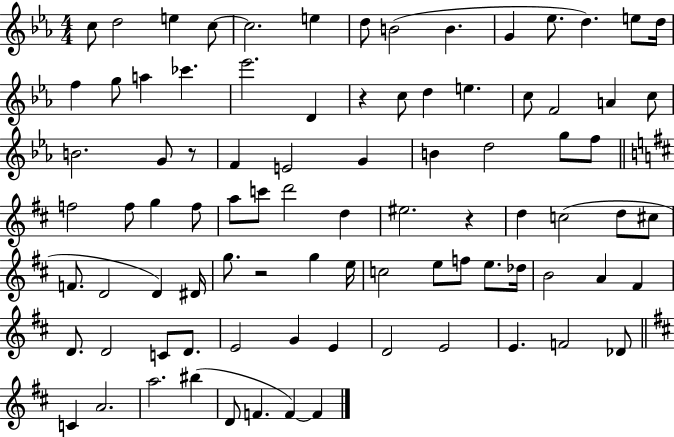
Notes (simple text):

C5/e D5/h E5/q C5/e C5/h. E5/q D5/e B4/h B4/q. G4/q Eb5/e. D5/q. E5/e D5/s F5/q G5/e A5/q Cb6/q. Eb6/h. D4/q R/q C5/e D5/q E5/q. C5/e F4/h A4/q C5/e B4/h. G4/e R/e F4/q E4/h G4/q B4/q D5/h G5/e F5/e F5/h F5/e G5/q F5/e A5/e C6/e D6/h D5/q E#5/h. R/q D5/q C5/h D5/e C#5/e F4/e. D4/h D4/q D#4/s G5/e. R/h G5/q E5/s C5/h E5/e F5/e E5/e. Db5/s B4/h A4/q F#4/q D4/e. D4/h C4/e D4/e. E4/h G4/q E4/q D4/h E4/h E4/q. F4/h Db4/e C4/q A4/h. A5/h. B#5/q D4/e F4/q. F4/q F4/q